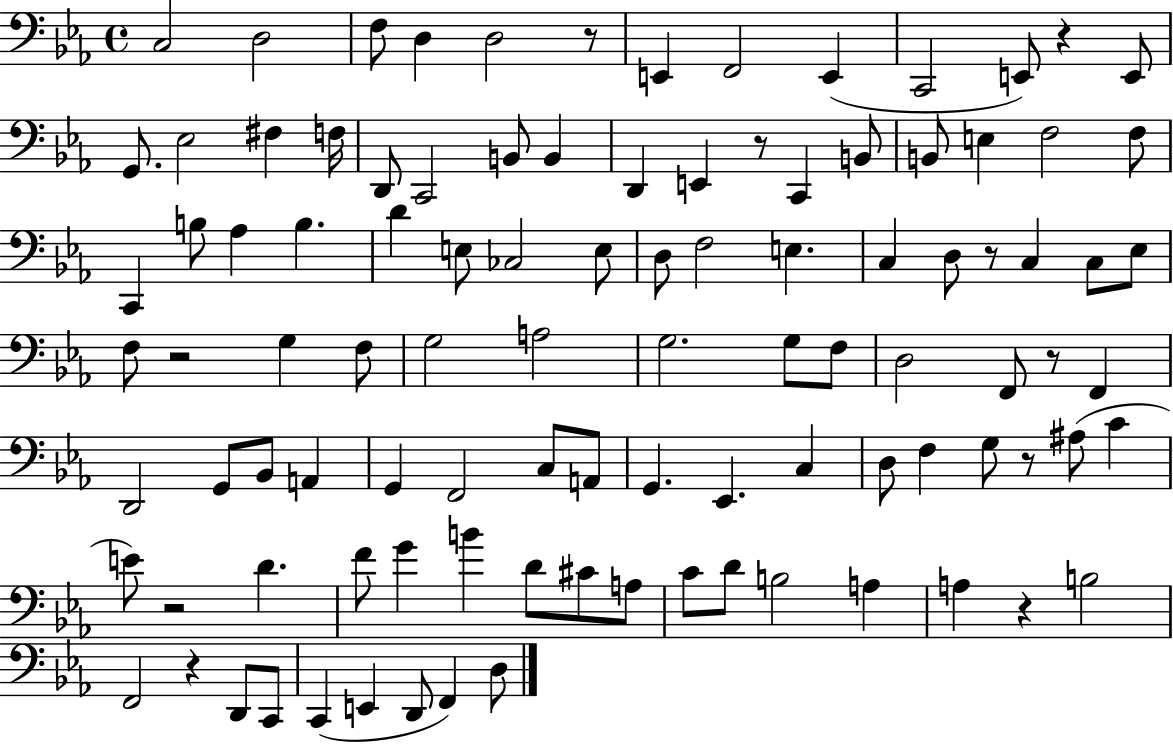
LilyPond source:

{
  \clef bass
  \time 4/4
  \defaultTimeSignature
  \key ees \major
  c2 d2 | f8 d4 d2 r8 | e,4 f,2 e,4( | c,2 e,8) r4 e,8 | \break g,8. ees2 fis4 f16 | d,8 c,2 b,8 b,4 | d,4 e,4 r8 c,4 b,8 | b,8 e4 f2 f8 | \break c,4 b8 aes4 b4. | d'4 e8 ces2 e8 | d8 f2 e4. | c4 d8 r8 c4 c8 ees8 | \break f8 r2 g4 f8 | g2 a2 | g2. g8 f8 | d2 f,8 r8 f,4 | \break d,2 g,8 bes,8 a,4 | g,4 f,2 c8 a,8 | g,4. ees,4. c4 | d8 f4 g8 r8 ais8( c'4 | \break e'8) r2 d'4. | f'8 g'4 b'4 d'8 cis'8 a8 | c'8 d'8 b2 a4 | a4 r4 b2 | \break f,2 r4 d,8 c,8 | c,4( e,4 d,8 f,4) d8 | \bar "|."
}